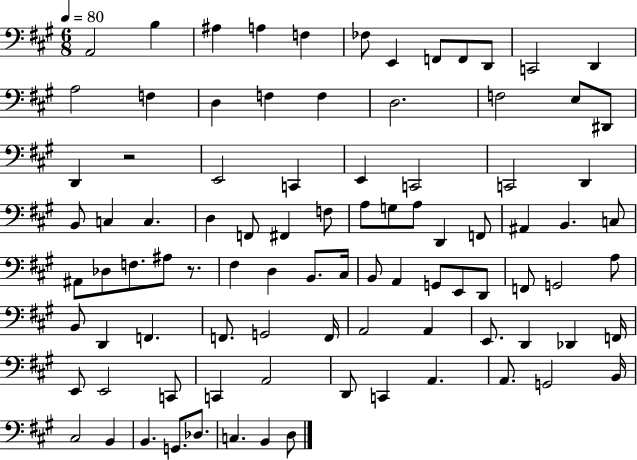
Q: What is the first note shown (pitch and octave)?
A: A2